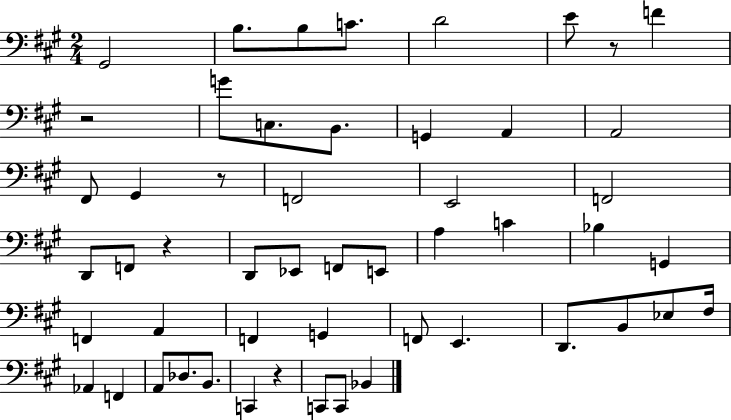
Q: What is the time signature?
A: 2/4